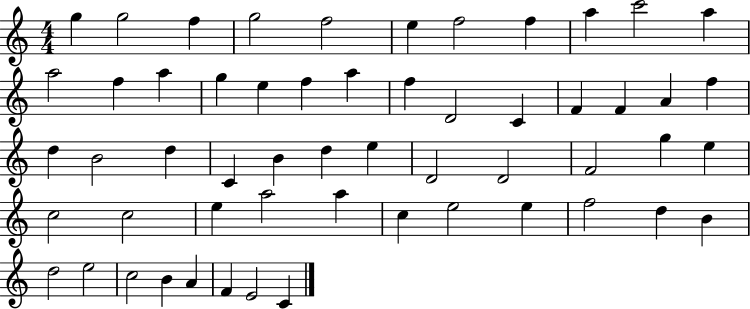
{
  \clef treble
  \numericTimeSignature
  \time 4/4
  \key c \major
  g''4 g''2 f''4 | g''2 f''2 | e''4 f''2 f''4 | a''4 c'''2 a''4 | \break a''2 f''4 a''4 | g''4 e''4 f''4 a''4 | f''4 d'2 c'4 | f'4 f'4 a'4 f''4 | \break d''4 b'2 d''4 | c'4 b'4 d''4 e''4 | d'2 d'2 | f'2 g''4 e''4 | \break c''2 c''2 | e''4 a''2 a''4 | c''4 e''2 e''4 | f''2 d''4 b'4 | \break d''2 e''2 | c''2 b'4 a'4 | f'4 e'2 c'4 | \bar "|."
}